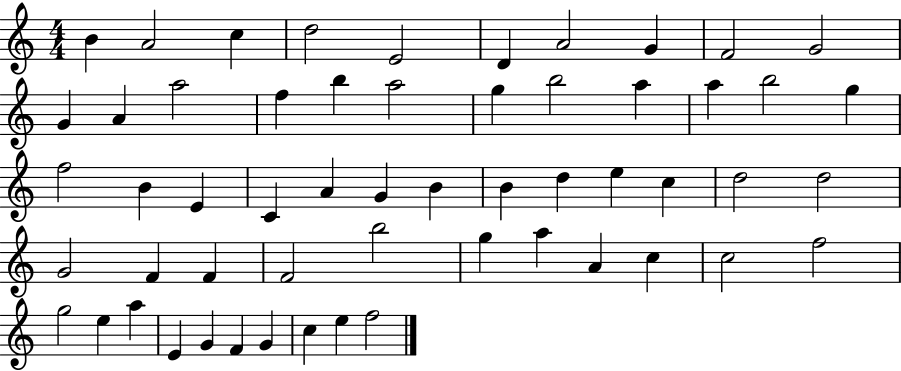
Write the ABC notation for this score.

X:1
T:
M:4/4
L:1/8
K:C
B2 A4 c2 | d4 E4 | D2 A4 G2 | F4 G4 |
G2 A2 a4 | f2 b2 a4 | g2 b4 a2 | a2 b4 g2 |
f4 B2 E2 | C2 A2 G2 B2 | B2 d2 e2 c2 | d4 d4 |
G4 F2 F2 | F4 b4 | g2 a2 A2 c2 | c4 f4 |
g4 e2 a2 | E2 G2 F2 G2 | c2 e2 f4 |]